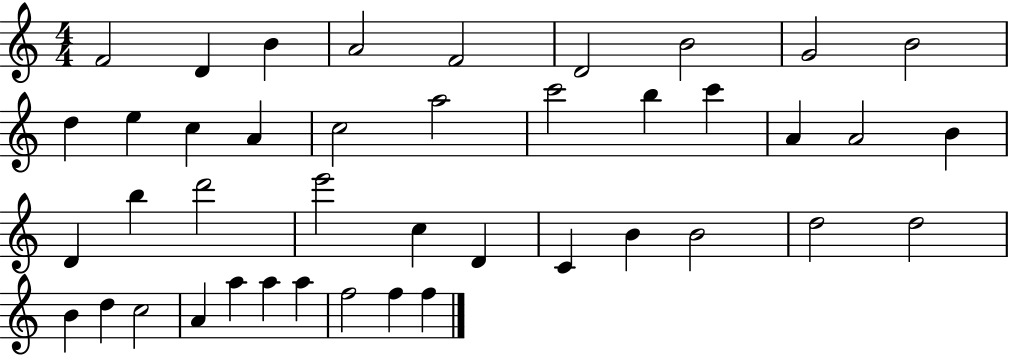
F4/h D4/q B4/q A4/h F4/h D4/h B4/h G4/h B4/h D5/q E5/q C5/q A4/q C5/h A5/h C6/h B5/q C6/q A4/q A4/h B4/q D4/q B5/q D6/h E6/h C5/q D4/q C4/q B4/q B4/h D5/h D5/h B4/q D5/q C5/h A4/q A5/q A5/q A5/q F5/h F5/q F5/q